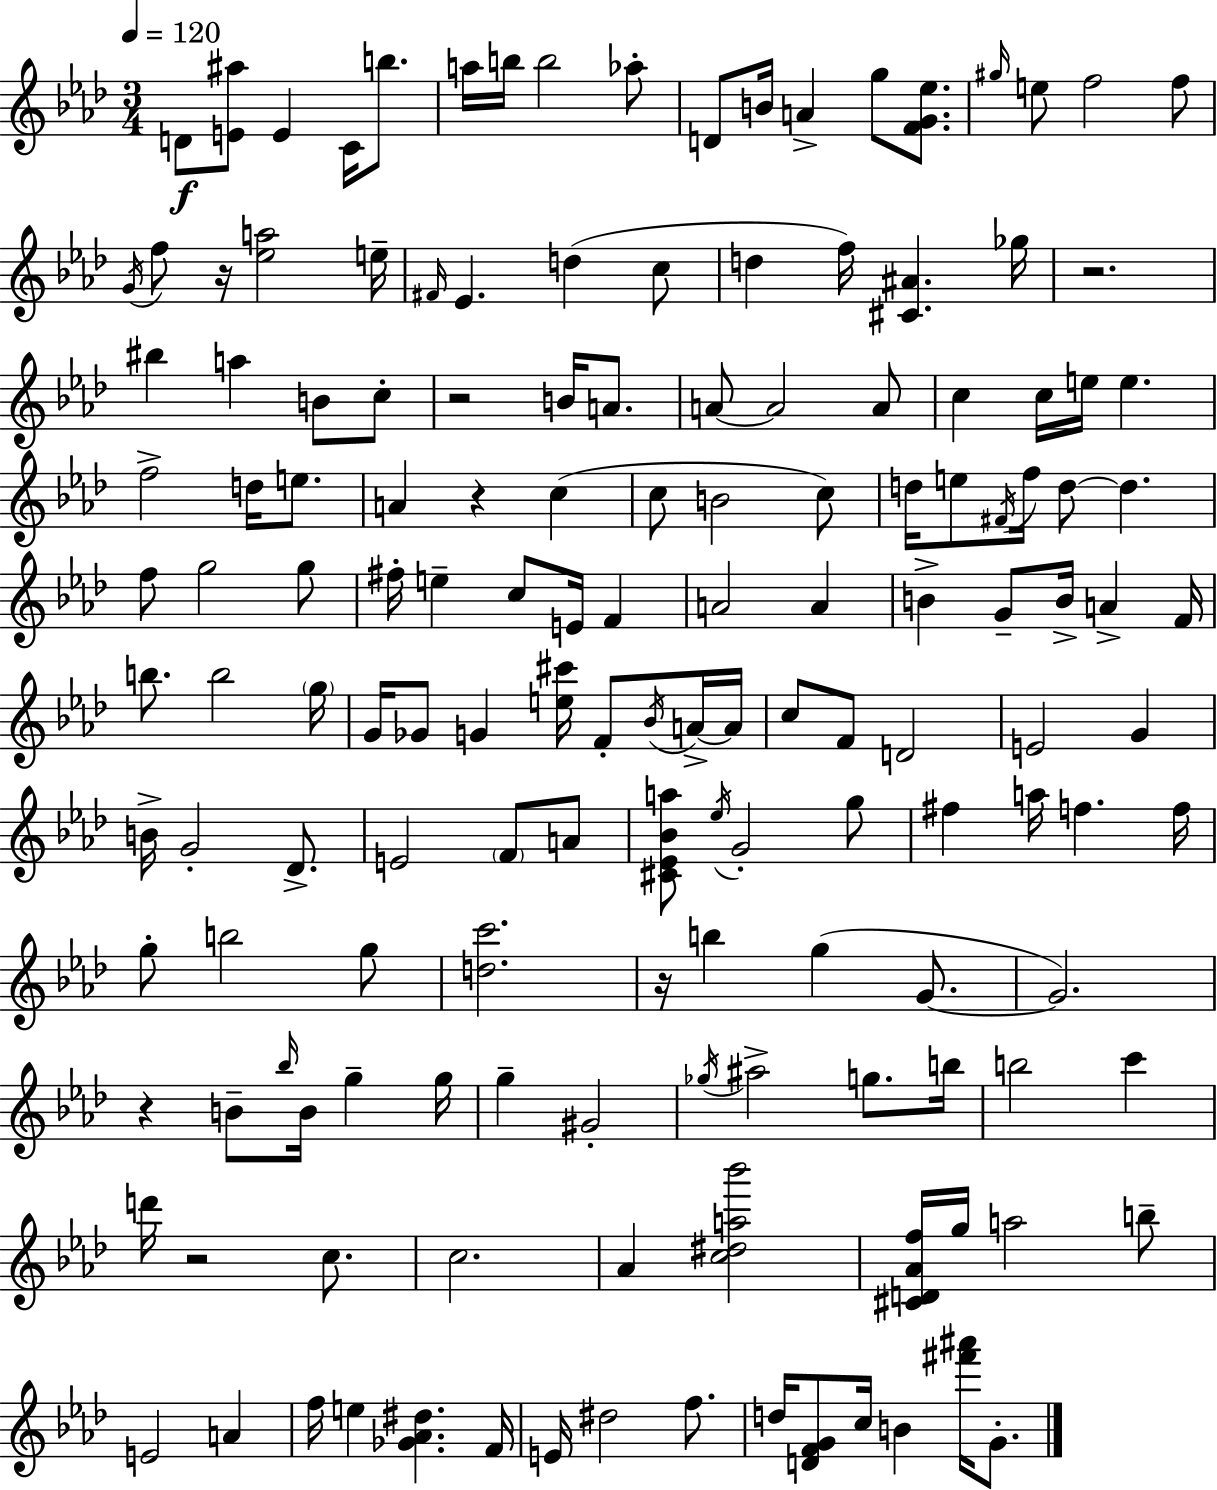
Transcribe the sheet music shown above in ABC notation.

X:1
T:
M:3/4
L:1/8
Q:1/4=120
K:Fm
!f!=D [=E^a] =E2 C/2 =b3/2 | =a/2 =b/2 =b4 ._a | =D =B/2 !accent!=A2 g [FGe]3/2 | {^g/2} =e f4 f |
{/G/2} f z/2 [e=a]4 !tenuto!=e/2 | {^F/2} E3 (=d2 c | =d2 f/2) [^C^A]3 _g/2 | z6 |
^b2 =a2 =B .c | z4 =B/2 =A3/2 | =A- =A4 =A | c2 c/2 =e/2 =e3 |
!accent!f4 =d/2 =e3/2 | =A2 z2 (c2 | c =B4 c) | =d/2 =e {/^F/2} =f/2 =d- =d3 |
f g4 g | .^f/2 !tenuto!=e2 c =E/2 =F2 | =A4 =A2 | !accent!=B2 !tenuto!G !accent!=B/2 !accent!=A2 F/2 |
=b3/2 =b4 g/2 | G/2 _G =G2 [=e^c']/2 .F {/B/2} !accent!=A/2- =A/2 | c F =D4 | =E4 G2 |
!accent!=B/2 .G4 !accent!D3/2 | =E4 F =A | [^CEB=a] {/e/2} .G4 g | ^f2 =a/2 =f3 =f/2 |
.g =b4 g | [=dc']6 | z/2 =b2 (g2 G3/2- | G6) |
z2 !tenuto!=B {_b/2} =B/2 !tenuto!g2 g/2 | !tenuto!g2 .^G4 | {/_g/2} !accent!^a4 =g3/2 =b/2 | =b4 c'2 |
=d'/2 z4 c3/2 | c6 | A2 [c^d=ab']4 | [^C=DAf]/2 g/2 =a4 !tenuto!=b |
=E4 =A2 | f/2 =e2 [_GA^d]3 F/2 | =E/2 ^d4 f3/2 | =d/2 [=DFG] c/2 =B2 [^f'^a']/2 .G3/2 |]